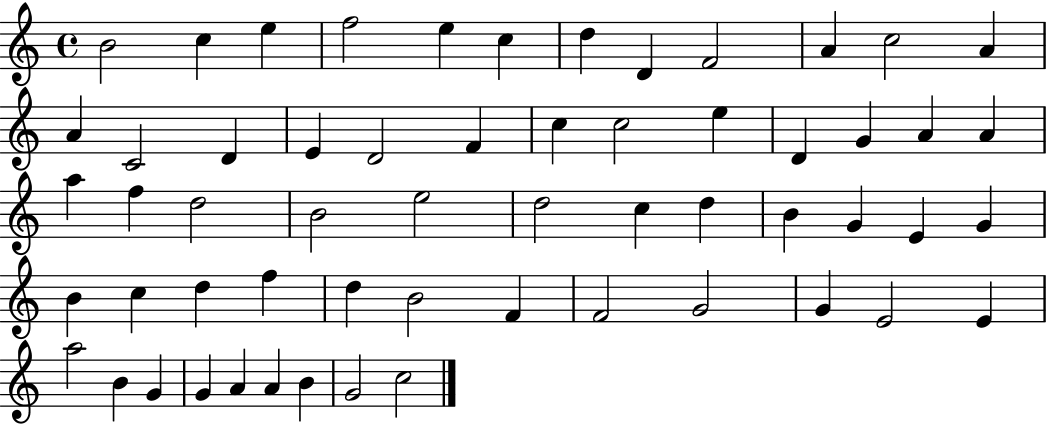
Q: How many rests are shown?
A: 0